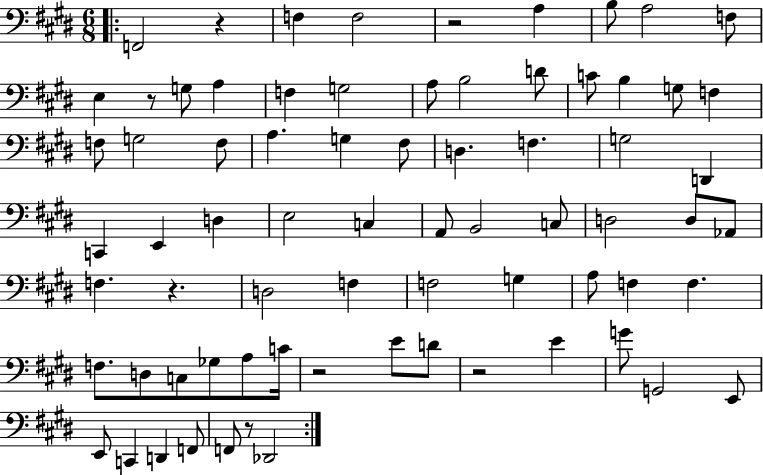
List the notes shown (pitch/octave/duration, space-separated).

F2/h R/q F3/q F3/h R/h A3/q B3/e A3/h F3/e E3/q R/e G3/e A3/q F3/q G3/h A3/e B3/h D4/e C4/e B3/q G3/e F3/q F3/e G3/h F3/e A3/q. G3/q F#3/e D3/q. F3/q. G3/h D2/q C2/q E2/q D3/q E3/h C3/q A2/e B2/h C3/e D3/h D3/e Ab2/e F3/q. R/q. D3/h F3/q F3/h G3/q A3/e F3/q F3/q. F3/e. D3/e C3/e Gb3/e A3/e C4/s R/h E4/e D4/e R/h E4/q G4/e G2/h E2/e E2/e C2/q D2/q F2/e F2/e R/e Db2/h